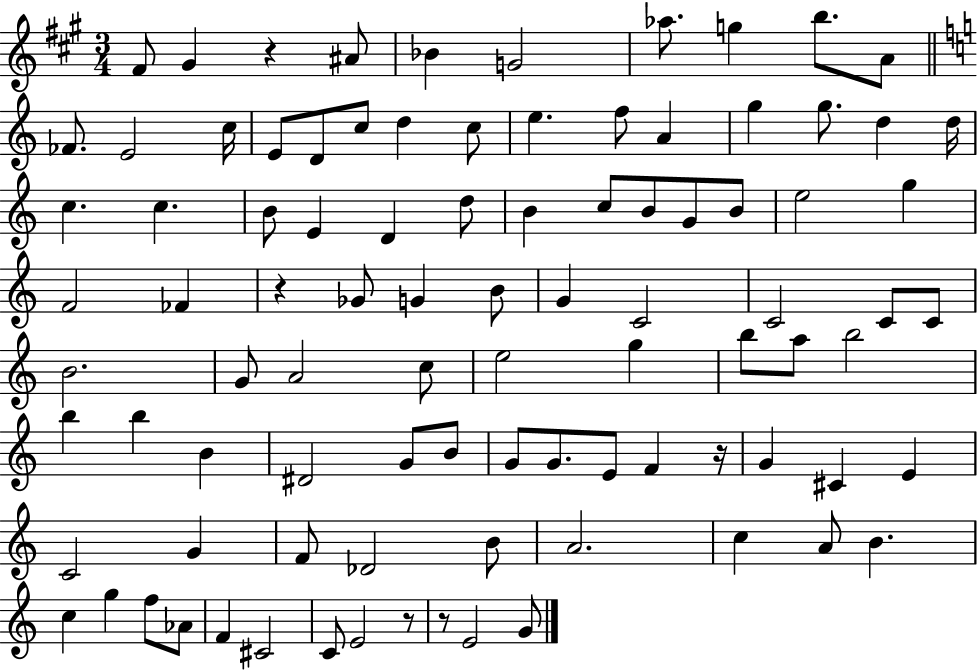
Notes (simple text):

F#4/e G#4/q R/q A#4/e Bb4/q G4/h Ab5/e. G5/q B5/e. A4/e Fb4/e. E4/h C5/s E4/e D4/e C5/e D5/q C5/e E5/q. F5/e A4/q G5/q G5/e. D5/q D5/s C5/q. C5/q. B4/e E4/q D4/q D5/e B4/q C5/e B4/e G4/e B4/e E5/h G5/q F4/h Fb4/q R/q Gb4/e G4/q B4/e G4/q C4/h C4/h C4/e C4/e B4/h. G4/e A4/h C5/e E5/h G5/q B5/e A5/e B5/h B5/q B5/q B4/q D#4/h G4/e B4/e G4/e G4/e. E4/e F4/q R/s G4/q C#4/q E4/q C4/h G4/q F4/e Db4/h B4/e A4/h. C5/q A4/e B4/q. C5/q G5/q F5/e Ab4/e F4/q C#4/h C4/e E4/h R/e R/e E4/h G4/e